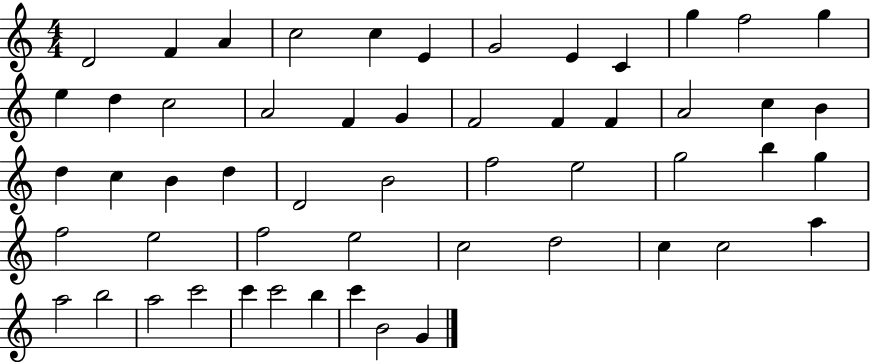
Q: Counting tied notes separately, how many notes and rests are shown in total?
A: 54